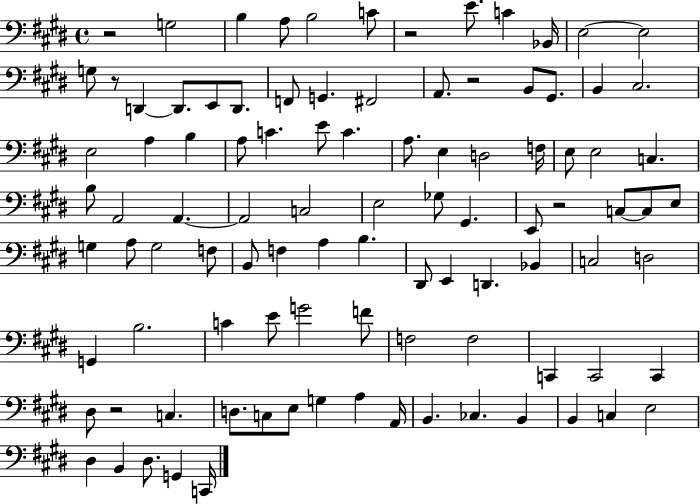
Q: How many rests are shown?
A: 6